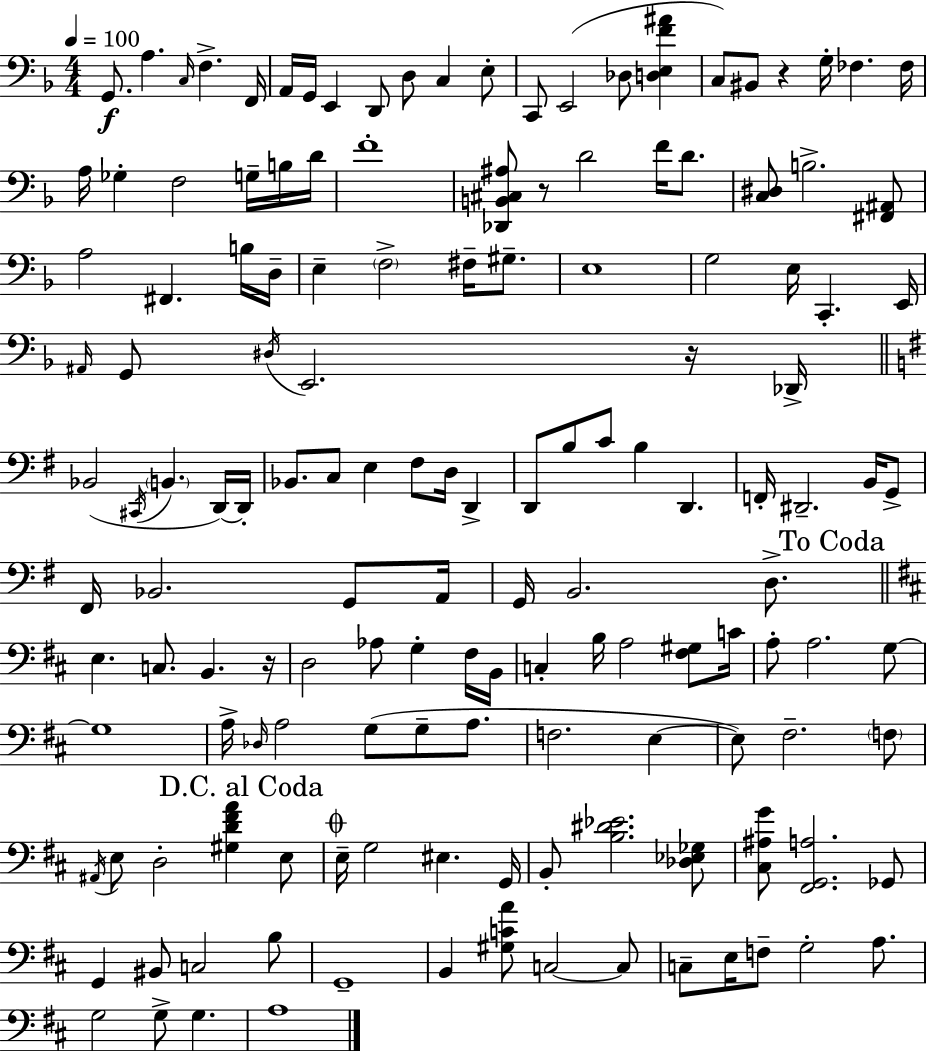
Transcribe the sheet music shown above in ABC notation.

X:1
T:
M:4/4
L:1/8
Q:1/4=100
K:F clef=bass
!f!G,,3/2 A,3 {C,/2} !accent!F,3 F,,/2 | A,,/2 G,,/2 E,,2 D,, D, C,2 .E, | C,, (E,,4 _D, [=D,E,F^A]2 | C,) ^B,, z2 .G,/2 _F,3 _F,/2 |
A,/2 ._G,2 F,4 !tenuto!=G,/2 =B,/2 D/2 | .F8 | [_D,,=B,,^C,^A,] z =D4 F/2 =D3/2 | [C,^D,] !accent!=B,6 [^F,,^A,,] |
A,4 ^F,,3 =B,/2 !tenuto!D,/2 | !tenuto!E,2 !accent!F,4 !tenuto!^F,/2 !tenuto!^G,3/2 | E,8 | G,4 E,/2 .C,,3 E,,/2 |
{^A,,/2} G,, {/^D,/2} E,,6 z/2 !accent!_D,,/2 ||
K:Em clef=bass
(_B,,4 {/^C,,/2} =B,,3 D,,/2-) .D,,/2 | _B,,3/2 C, E,2 F, D,/2 !accent!D,,2 | D,, B, C B,2 D,,3 | .=F,,/2 !tenuto!^D,,6 B,,/2 !accent!G,, |
F,,/2 _B,,6 G,, A,,/2 | G,,/2 B,,6 !accent!D,3/2 "^To Coda"||
K:Bm clef=bass
E,3 =C,3/2 B,,3 z/2 | D,4 _A, .G,2 F,/2 B,,/2 | .=C,2 B,/2 A,4 [F,^G,] =C/2 | .A, A,6 G,- |
G,8 | !accent!A,/2 {_D,/2} A,4 (G, !tenuto!G, A,3/2 | =F,6 E,2- | E,) !tenuto!F,6 =F, |
{/^A,,/2} E, .D,4 [^G,DF=A]2 E, "^D.C. al Coda"| !coda!!tenuto!E,/2 G,4 ^E,3 G,,/2 | .B,, [B,^D_E]6 [_D,_E,_G,] | [C,^A,G] [F,,G,,=A,]6 _G,, |
G,,2 ^B,, =C,4 =B, | !tenuto!G,,8 | B,,2 [^G,=CA] =C,4- =C, | !tenuto!=C, E,/2 !tenuto!=F, .G,4 A,3/2 |
G,4 !accent!G, G,3 | A,8 |]